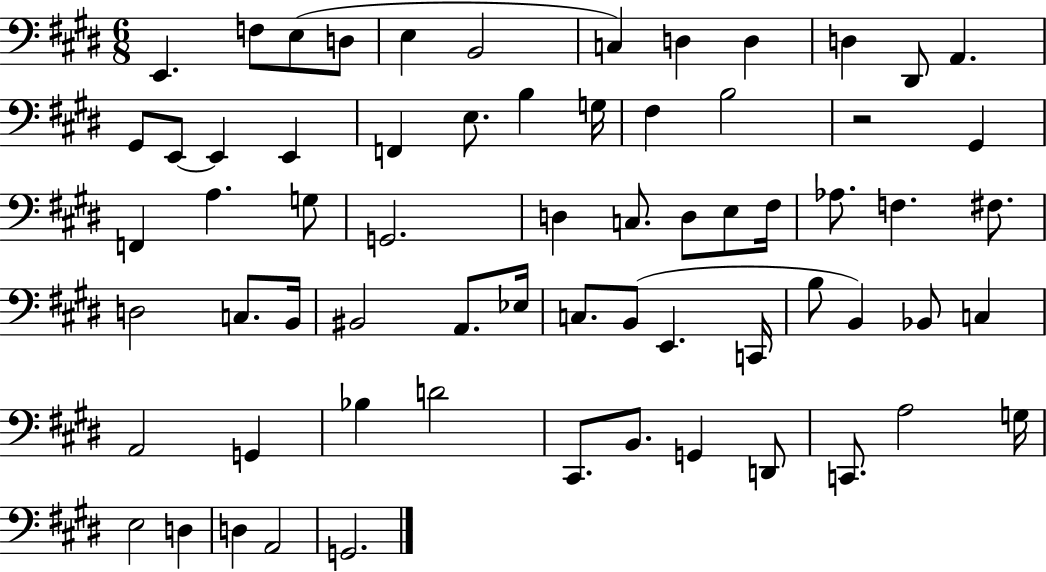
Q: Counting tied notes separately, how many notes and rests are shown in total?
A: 66